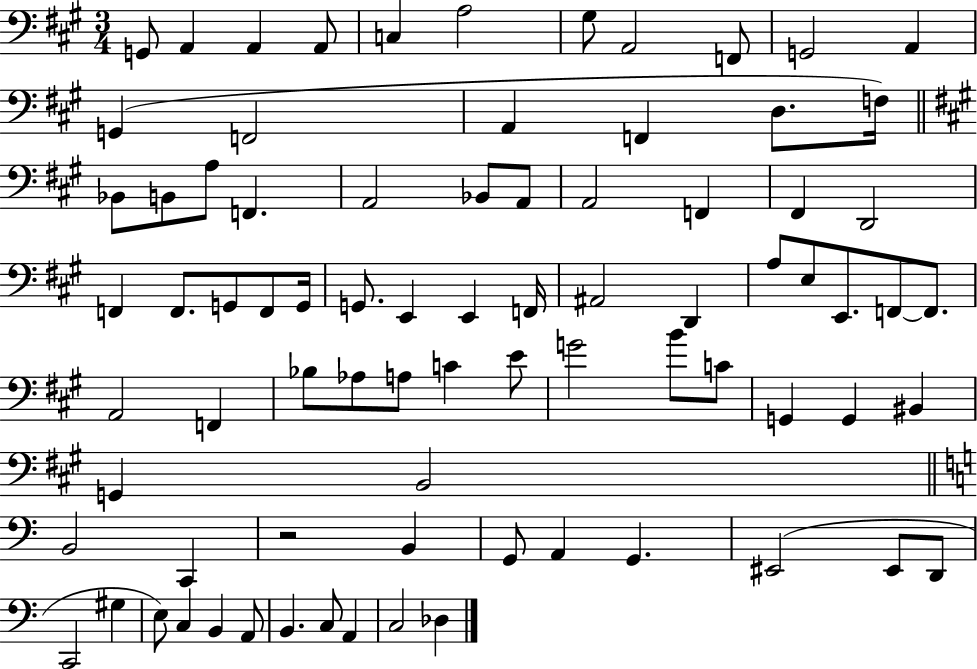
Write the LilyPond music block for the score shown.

{
  \clef bass
  \numericTimeSignature
  \time 3/4
  \key a \major
  g,8 a,4 a,4 a,8 | c4 a2 | gis8 a,2 f,8 | g,2 a,4 | \break g,4( f,2 | a,4 f,4 d8. f16) | \bar "||" \break \key a \major bes,8 b,8 a8 f,4. | a,2 bes,8 a,8 | a,2 f,4 | fis,4 d,2 | \break f,4 f,8. g,8 f,8 g,16 | g,8. e,4 e,4 f,16 | ais,2 d,4 | a8 e8 e,8. f,8~ f,8. | \break a,2 f,4 | bes8 aes8 a8 c'4 e'8 | g'2 b'8 c'8 | g,4 g,4 bis,4 | \break g,4 b,2 | \bar "||" \break \key c \major b,2 c,4 | r2 b,4 | g,8 a,4 g,4. | eis,2( eis,8 d,8 | \break c,2 gis4 | e8) c4 b,4 a,8 | b,4. c8 a,4 | c2 des4 | \break \bar "|."
}